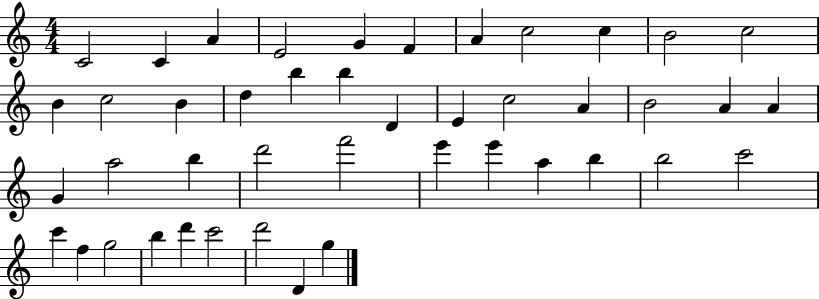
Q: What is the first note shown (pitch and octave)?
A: C4